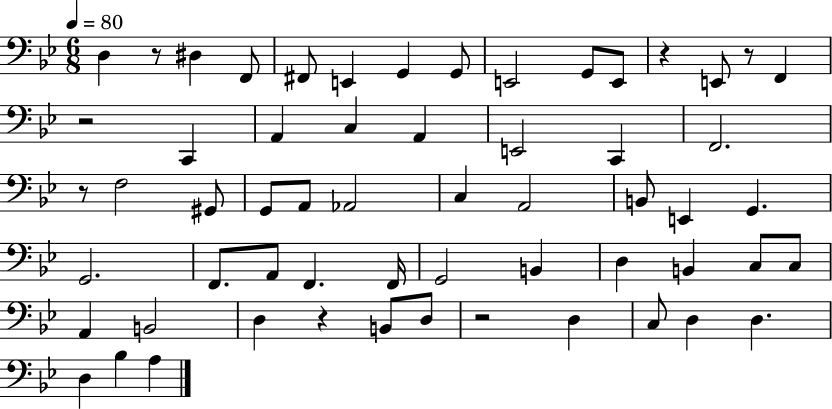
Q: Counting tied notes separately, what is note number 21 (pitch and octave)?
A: G#2